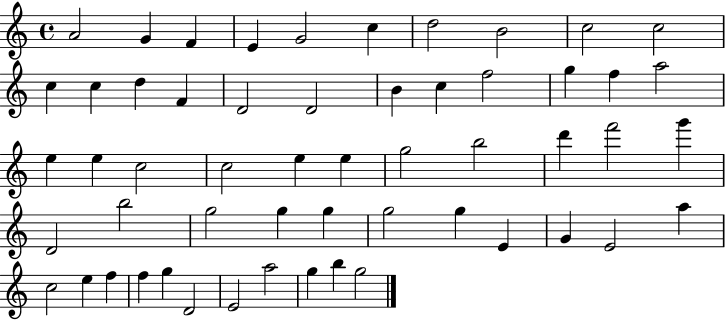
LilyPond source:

{
  \clef treble
  \time 4/4
  \defaultTimeSignature
  \key c \major
  a'2 g'4 f'4 | e'4 g'2 c''4 | d''2 b'2 | c''2 c''2 | \break c''4 c''4 d''4 f'4 | d'2 d'2 | b'4 c''4 f''2 | g''4 f''4 a''2 | \break e''4 e''4 c''2 | c''2 e''4 e''4 | g''2 b''2 | d'''4 f'''2 g'''4 | \break d'2 b''2 | g''2 g''4 g''4 | g''2 g''4 e'4 | g'4 e'2 a''4 | \break c''2 e''4 f''4 | f''4 g''4 d'2 | e'2 a''2 | g''4 b''4 g''2 | \break \bar "|."
}